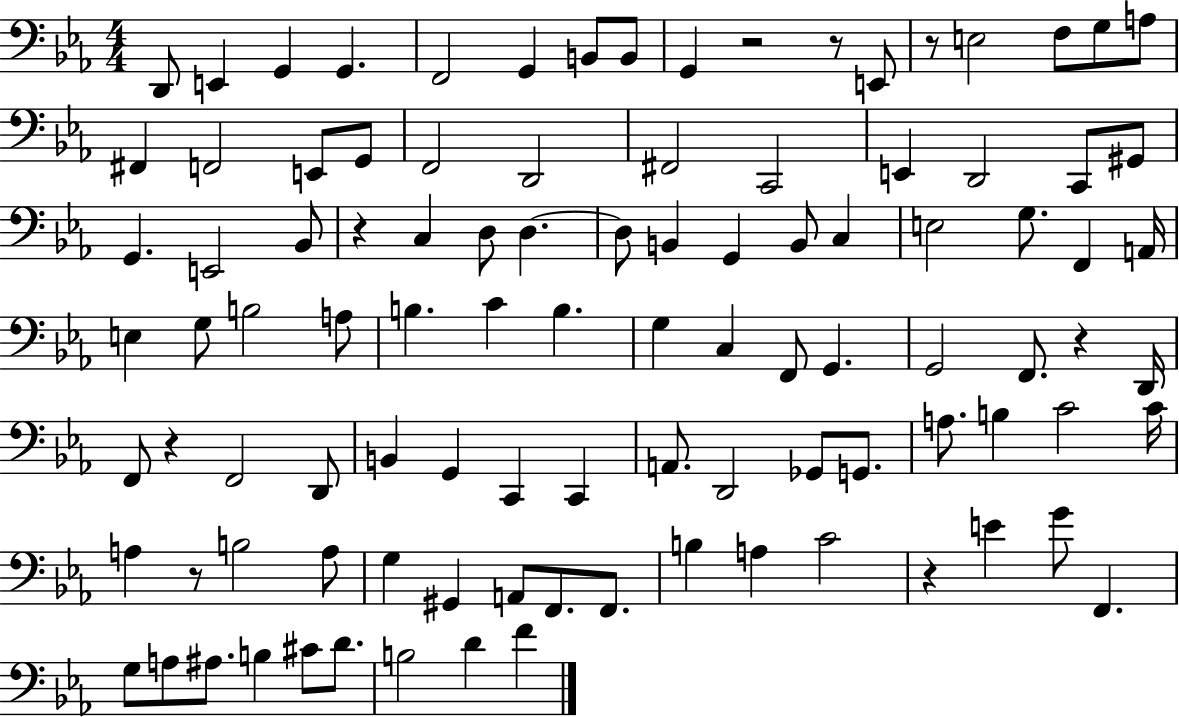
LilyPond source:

{
  \clef bass
  \numericTimeSignature
  \time 4/4
  \key ees \major
  d,8 e,4 g,4 g,4. | f,2 g,4 b,8 b,8 | g,4 r2 r8 e,8 | r8 e2 f8 g8 a8 | \break fis,4 f,2 e,8 g,8 | f,2 d,2 | fis,2 c,2 | e,4 d,2 c,8 gis,8 | \break g,4. e,2 bes,8 | r4 c4 d8 d4.~ | d8 b,4 g,4 b,8 c4 | e2 g8. f,4 a,16 | \break e4 g8 b2 a8 | b4. c'4 b4. | g4 c4 f,8 g,4. | g,2 f,8. r4 d,16 | \break f,8 r4 f,2 d,8 | b,4 g,4 c,4 c,4 | a,8. d,2 ges,8 g,8. | a8. b4 c'2 c'16 | \break a4 r8 b2 a8 | g4 gis,4 a,8 f,8. f,8. | b4 a4 c'2 | r4 e'4 g'8 f,4. | \break g8 a8 ais8. b4 cis'8 d'8. | b2 d'4 f'4 | \bar "|."
}